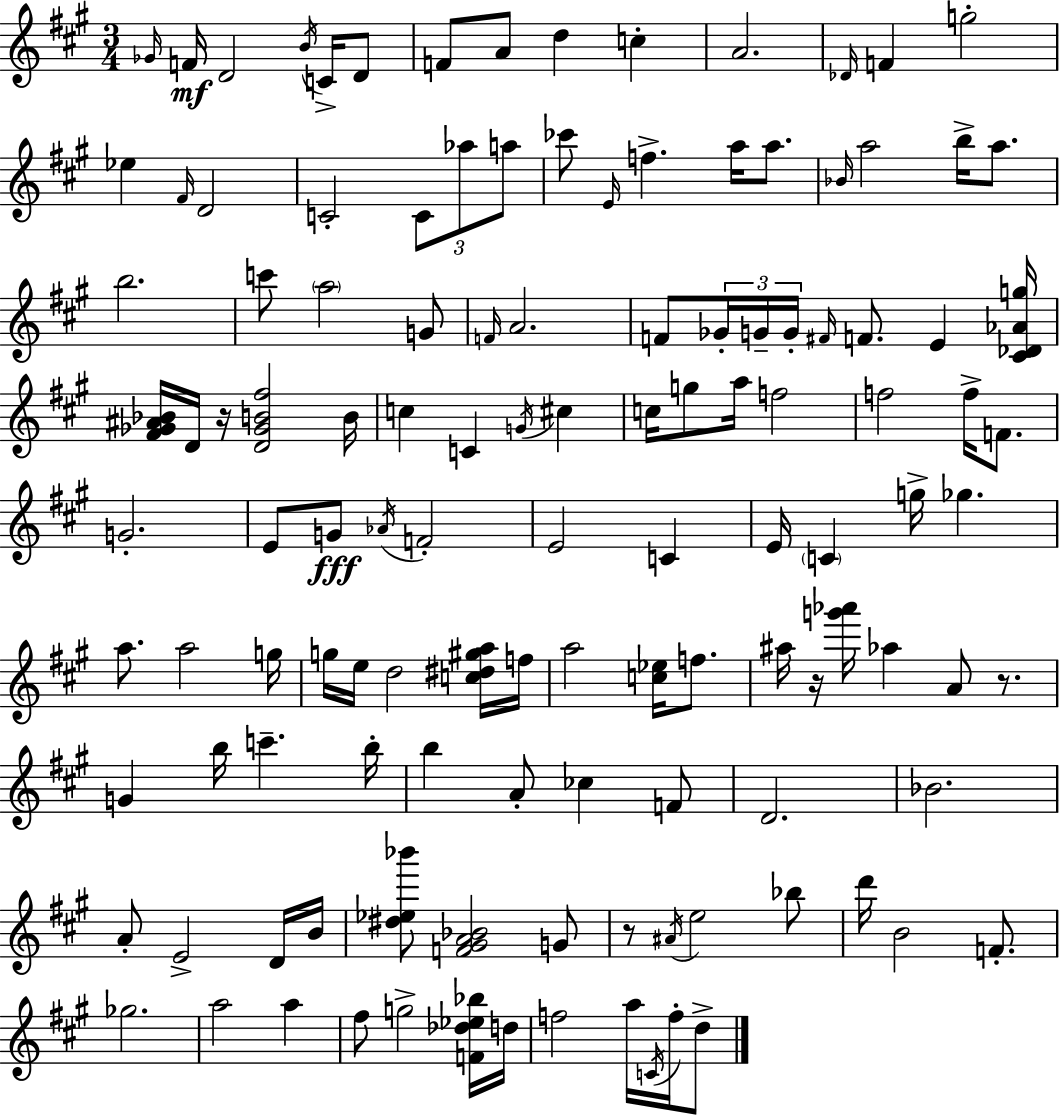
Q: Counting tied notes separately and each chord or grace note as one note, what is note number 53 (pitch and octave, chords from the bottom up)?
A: C5